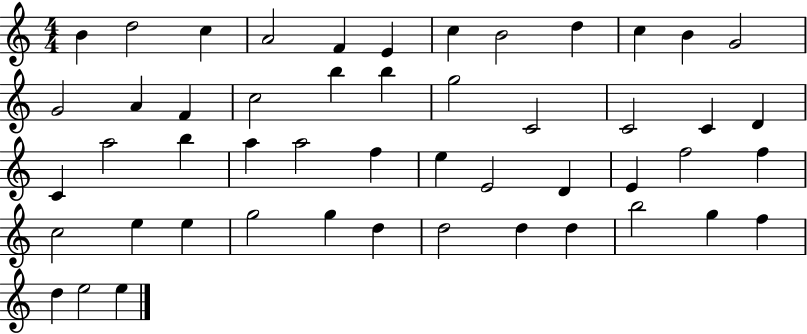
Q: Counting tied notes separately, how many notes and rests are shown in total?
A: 50